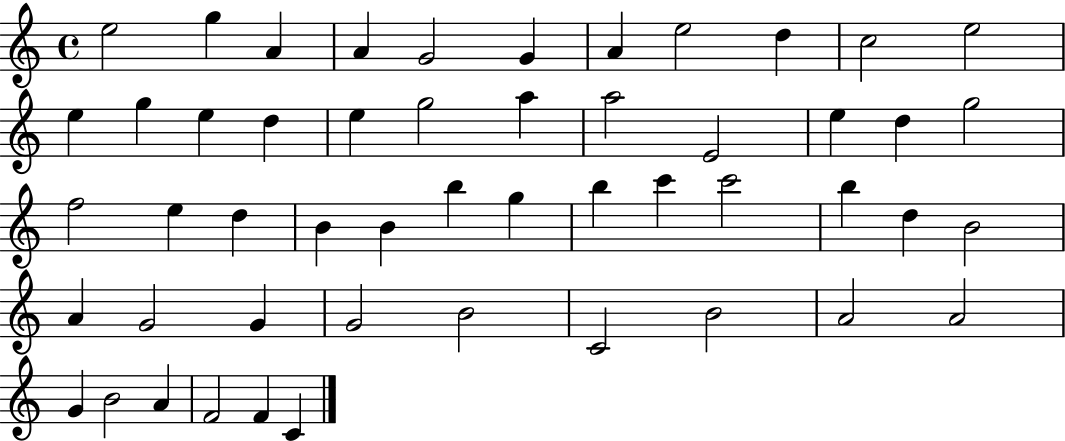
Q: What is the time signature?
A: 4/4